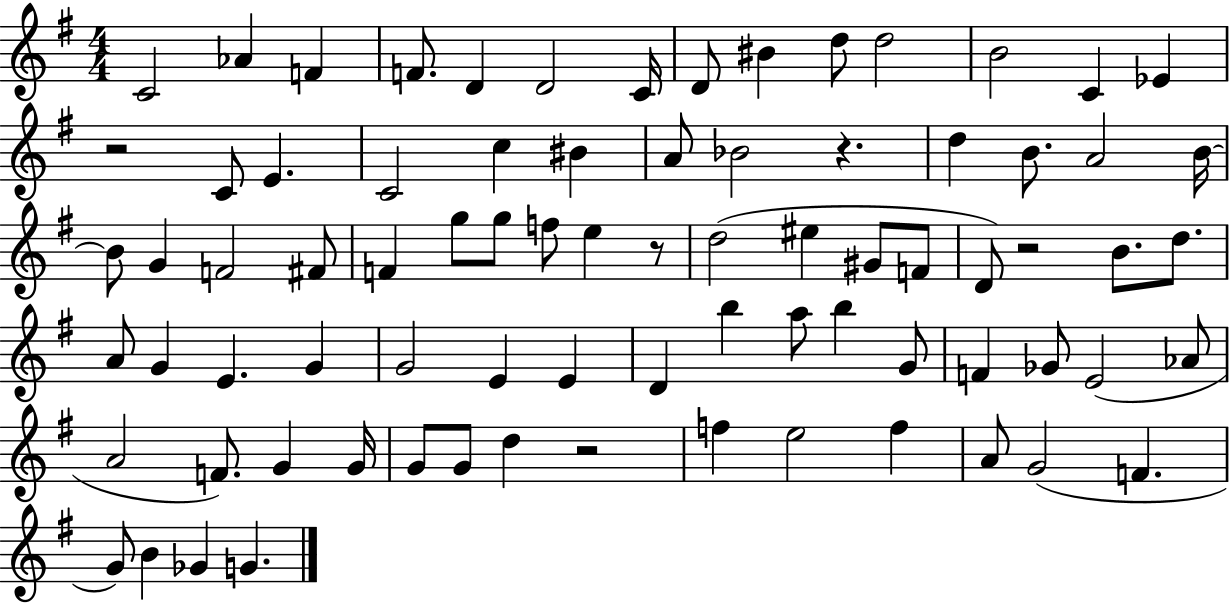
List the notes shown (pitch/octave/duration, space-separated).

C4/h Ab4/q F4/q F4/e. D4/q D4/h C4/s D4/e B#4/q D5/e D5/h B4/h C4/q Eb4/q R/h C4/e E4/q. C4/h C5/q B#4/q A4/e Bb4/h R/q. D5/q B4/e. A4/h B4/s B4/e G4/q F4/h F#4/e F4/q G5/e G5/e F5/e E5/q R/e D5/h E#5/q G#4/e F4/e D4/e R/h B4/e. D5/e. A4/e G4/q E4/q. G4/q G4/h E4/q E4/q D4/q B5/q A5/e B5/q G4/e F4/q Gb4/e E4/h Ab4/e A4/h F4/e. G4/q G4/s G4/e G4/e D5/q R/h F5/q E5/h F5/q A4/e G4/h F4/q. G4/e B4/q Gb4/q G4/q.